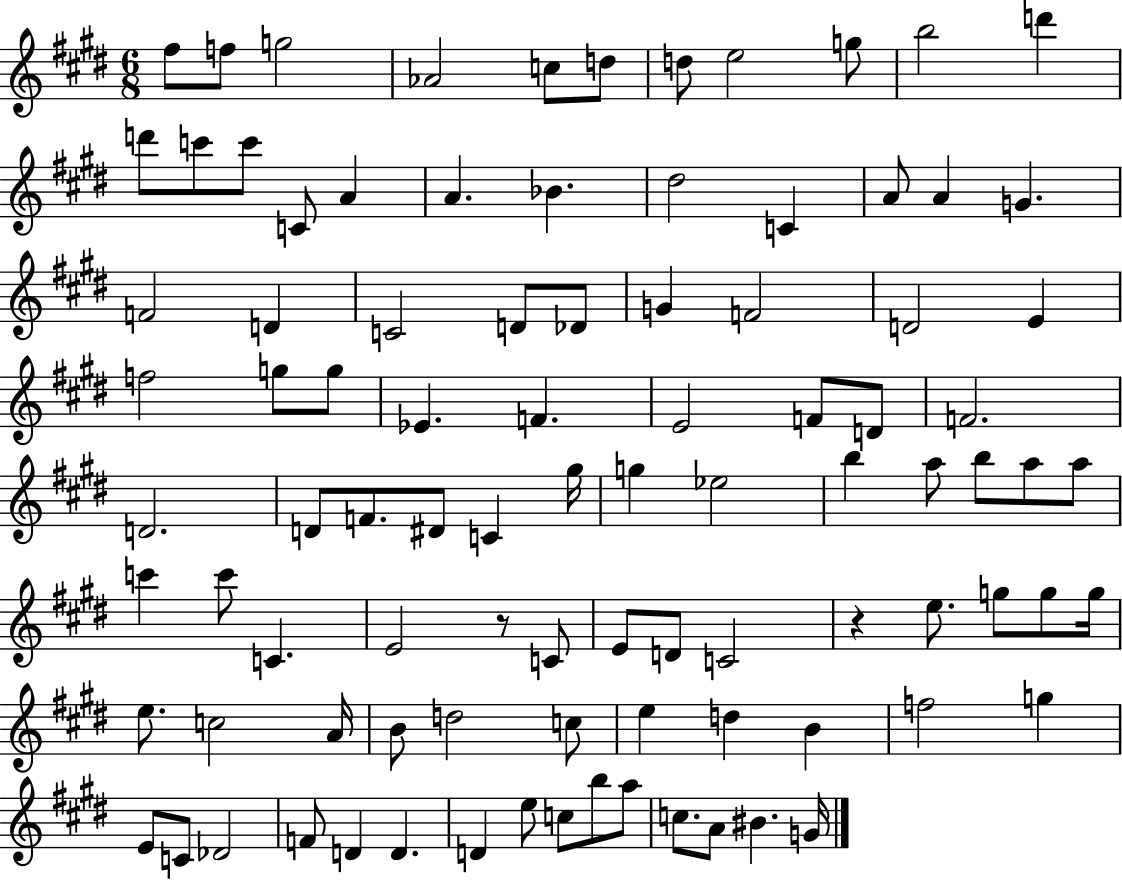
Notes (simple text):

F#5/e F5/e G5/h Ab4/h C5/e D5/e D5/e E5/h G5/e B5/h D6/q D6/e C6/e C6/e C4/e A4/q A4/q. Bb4/q. D#5/h C4/q A4/e A4/q G4/q. F4/h D4/q C4/h D4/e Db4/e G4/q F4/h D4/h E4/q F5/h G5/e G5/e Eb4/q. F4/q. E4/h F4/e D4/e F4/h. D4/h. D4/e F4/e. D#4/e C4/q G#5/s G5/q Eb5/h B5/q A5/e B5/e A5/e A5/e C6/q C6/e C4/q. E4/h R/e C4/e E4/e D4/e C4/h R/q E5/e. G5/e G5/e G5/s E5/e. C5/h A4/s B4/e D5/h C5/e E5/q D5/q B4/q F5/h G5/q E4/e C4/e Db4/h F4/e D4/q D4/q. D4/q E5/e C5/e B5/e A5/e C5/e. A4/e B#4/q. G4/s